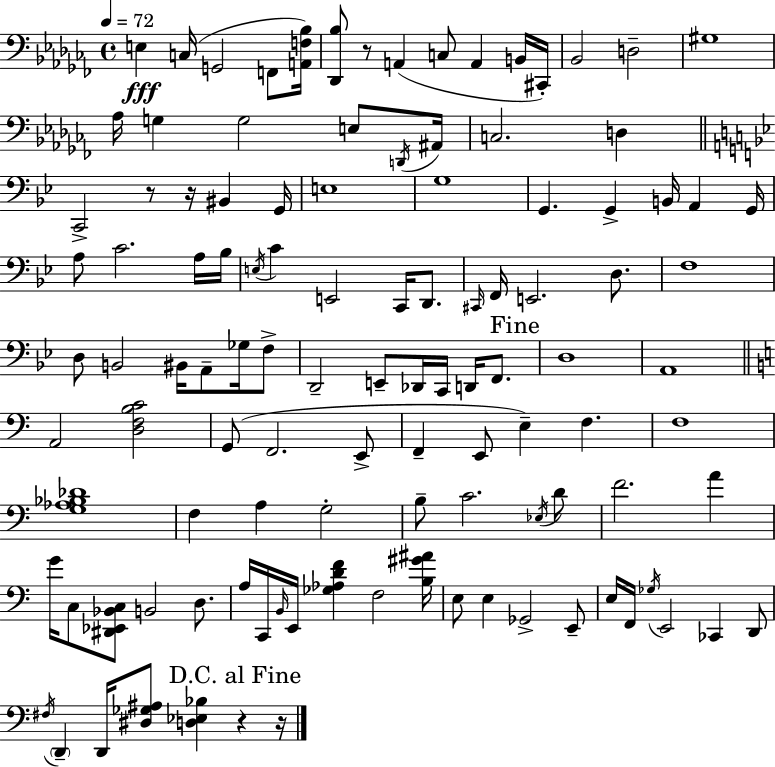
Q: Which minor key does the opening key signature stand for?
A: Ab minor